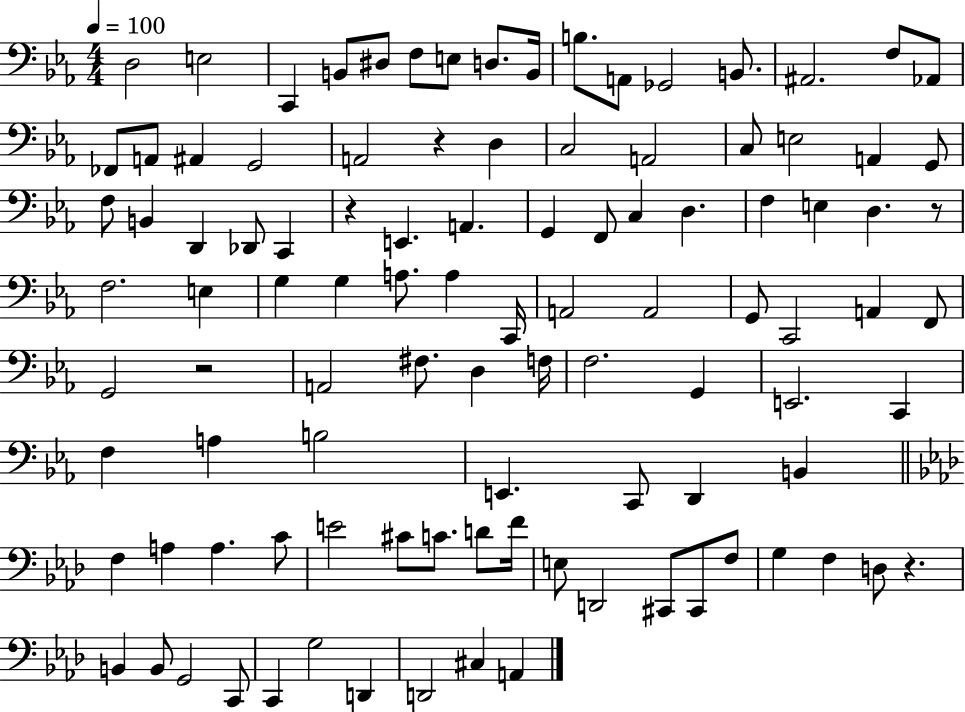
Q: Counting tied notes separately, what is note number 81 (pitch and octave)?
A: E3